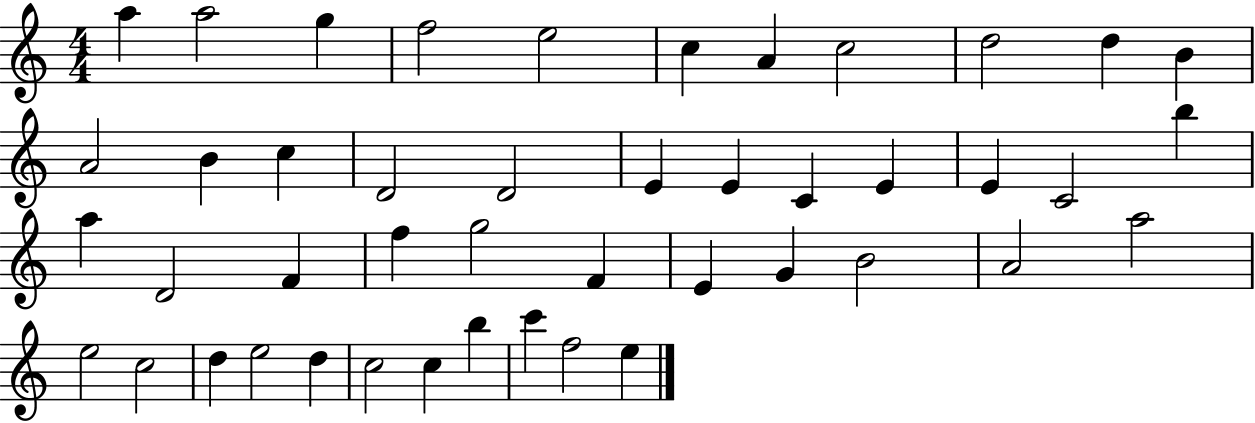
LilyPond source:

{
  \clef treble
  \numericTimeSignature
  \time 4/4
  \key c \major
  a''4 a''2 g''4 | f''2 e''2 | c''4 a'4 c''2 | d''2 d''4 b'4 | \break a'2 b'4 c''4 | d'2 d'2 | e'4 e'4 c'4 e'4 | e'4 c'2 b''4 | \break a''4 d'2 f'4 | f''4 g''2 f'4 | e'4 g'4 b'2 | a'2 a''2 | \break e''2 c''2 | d''4 e''2 d''4 | c''2 c''4 b''4 | c'''4 f''2 e''4 | \break \bar "|."
}